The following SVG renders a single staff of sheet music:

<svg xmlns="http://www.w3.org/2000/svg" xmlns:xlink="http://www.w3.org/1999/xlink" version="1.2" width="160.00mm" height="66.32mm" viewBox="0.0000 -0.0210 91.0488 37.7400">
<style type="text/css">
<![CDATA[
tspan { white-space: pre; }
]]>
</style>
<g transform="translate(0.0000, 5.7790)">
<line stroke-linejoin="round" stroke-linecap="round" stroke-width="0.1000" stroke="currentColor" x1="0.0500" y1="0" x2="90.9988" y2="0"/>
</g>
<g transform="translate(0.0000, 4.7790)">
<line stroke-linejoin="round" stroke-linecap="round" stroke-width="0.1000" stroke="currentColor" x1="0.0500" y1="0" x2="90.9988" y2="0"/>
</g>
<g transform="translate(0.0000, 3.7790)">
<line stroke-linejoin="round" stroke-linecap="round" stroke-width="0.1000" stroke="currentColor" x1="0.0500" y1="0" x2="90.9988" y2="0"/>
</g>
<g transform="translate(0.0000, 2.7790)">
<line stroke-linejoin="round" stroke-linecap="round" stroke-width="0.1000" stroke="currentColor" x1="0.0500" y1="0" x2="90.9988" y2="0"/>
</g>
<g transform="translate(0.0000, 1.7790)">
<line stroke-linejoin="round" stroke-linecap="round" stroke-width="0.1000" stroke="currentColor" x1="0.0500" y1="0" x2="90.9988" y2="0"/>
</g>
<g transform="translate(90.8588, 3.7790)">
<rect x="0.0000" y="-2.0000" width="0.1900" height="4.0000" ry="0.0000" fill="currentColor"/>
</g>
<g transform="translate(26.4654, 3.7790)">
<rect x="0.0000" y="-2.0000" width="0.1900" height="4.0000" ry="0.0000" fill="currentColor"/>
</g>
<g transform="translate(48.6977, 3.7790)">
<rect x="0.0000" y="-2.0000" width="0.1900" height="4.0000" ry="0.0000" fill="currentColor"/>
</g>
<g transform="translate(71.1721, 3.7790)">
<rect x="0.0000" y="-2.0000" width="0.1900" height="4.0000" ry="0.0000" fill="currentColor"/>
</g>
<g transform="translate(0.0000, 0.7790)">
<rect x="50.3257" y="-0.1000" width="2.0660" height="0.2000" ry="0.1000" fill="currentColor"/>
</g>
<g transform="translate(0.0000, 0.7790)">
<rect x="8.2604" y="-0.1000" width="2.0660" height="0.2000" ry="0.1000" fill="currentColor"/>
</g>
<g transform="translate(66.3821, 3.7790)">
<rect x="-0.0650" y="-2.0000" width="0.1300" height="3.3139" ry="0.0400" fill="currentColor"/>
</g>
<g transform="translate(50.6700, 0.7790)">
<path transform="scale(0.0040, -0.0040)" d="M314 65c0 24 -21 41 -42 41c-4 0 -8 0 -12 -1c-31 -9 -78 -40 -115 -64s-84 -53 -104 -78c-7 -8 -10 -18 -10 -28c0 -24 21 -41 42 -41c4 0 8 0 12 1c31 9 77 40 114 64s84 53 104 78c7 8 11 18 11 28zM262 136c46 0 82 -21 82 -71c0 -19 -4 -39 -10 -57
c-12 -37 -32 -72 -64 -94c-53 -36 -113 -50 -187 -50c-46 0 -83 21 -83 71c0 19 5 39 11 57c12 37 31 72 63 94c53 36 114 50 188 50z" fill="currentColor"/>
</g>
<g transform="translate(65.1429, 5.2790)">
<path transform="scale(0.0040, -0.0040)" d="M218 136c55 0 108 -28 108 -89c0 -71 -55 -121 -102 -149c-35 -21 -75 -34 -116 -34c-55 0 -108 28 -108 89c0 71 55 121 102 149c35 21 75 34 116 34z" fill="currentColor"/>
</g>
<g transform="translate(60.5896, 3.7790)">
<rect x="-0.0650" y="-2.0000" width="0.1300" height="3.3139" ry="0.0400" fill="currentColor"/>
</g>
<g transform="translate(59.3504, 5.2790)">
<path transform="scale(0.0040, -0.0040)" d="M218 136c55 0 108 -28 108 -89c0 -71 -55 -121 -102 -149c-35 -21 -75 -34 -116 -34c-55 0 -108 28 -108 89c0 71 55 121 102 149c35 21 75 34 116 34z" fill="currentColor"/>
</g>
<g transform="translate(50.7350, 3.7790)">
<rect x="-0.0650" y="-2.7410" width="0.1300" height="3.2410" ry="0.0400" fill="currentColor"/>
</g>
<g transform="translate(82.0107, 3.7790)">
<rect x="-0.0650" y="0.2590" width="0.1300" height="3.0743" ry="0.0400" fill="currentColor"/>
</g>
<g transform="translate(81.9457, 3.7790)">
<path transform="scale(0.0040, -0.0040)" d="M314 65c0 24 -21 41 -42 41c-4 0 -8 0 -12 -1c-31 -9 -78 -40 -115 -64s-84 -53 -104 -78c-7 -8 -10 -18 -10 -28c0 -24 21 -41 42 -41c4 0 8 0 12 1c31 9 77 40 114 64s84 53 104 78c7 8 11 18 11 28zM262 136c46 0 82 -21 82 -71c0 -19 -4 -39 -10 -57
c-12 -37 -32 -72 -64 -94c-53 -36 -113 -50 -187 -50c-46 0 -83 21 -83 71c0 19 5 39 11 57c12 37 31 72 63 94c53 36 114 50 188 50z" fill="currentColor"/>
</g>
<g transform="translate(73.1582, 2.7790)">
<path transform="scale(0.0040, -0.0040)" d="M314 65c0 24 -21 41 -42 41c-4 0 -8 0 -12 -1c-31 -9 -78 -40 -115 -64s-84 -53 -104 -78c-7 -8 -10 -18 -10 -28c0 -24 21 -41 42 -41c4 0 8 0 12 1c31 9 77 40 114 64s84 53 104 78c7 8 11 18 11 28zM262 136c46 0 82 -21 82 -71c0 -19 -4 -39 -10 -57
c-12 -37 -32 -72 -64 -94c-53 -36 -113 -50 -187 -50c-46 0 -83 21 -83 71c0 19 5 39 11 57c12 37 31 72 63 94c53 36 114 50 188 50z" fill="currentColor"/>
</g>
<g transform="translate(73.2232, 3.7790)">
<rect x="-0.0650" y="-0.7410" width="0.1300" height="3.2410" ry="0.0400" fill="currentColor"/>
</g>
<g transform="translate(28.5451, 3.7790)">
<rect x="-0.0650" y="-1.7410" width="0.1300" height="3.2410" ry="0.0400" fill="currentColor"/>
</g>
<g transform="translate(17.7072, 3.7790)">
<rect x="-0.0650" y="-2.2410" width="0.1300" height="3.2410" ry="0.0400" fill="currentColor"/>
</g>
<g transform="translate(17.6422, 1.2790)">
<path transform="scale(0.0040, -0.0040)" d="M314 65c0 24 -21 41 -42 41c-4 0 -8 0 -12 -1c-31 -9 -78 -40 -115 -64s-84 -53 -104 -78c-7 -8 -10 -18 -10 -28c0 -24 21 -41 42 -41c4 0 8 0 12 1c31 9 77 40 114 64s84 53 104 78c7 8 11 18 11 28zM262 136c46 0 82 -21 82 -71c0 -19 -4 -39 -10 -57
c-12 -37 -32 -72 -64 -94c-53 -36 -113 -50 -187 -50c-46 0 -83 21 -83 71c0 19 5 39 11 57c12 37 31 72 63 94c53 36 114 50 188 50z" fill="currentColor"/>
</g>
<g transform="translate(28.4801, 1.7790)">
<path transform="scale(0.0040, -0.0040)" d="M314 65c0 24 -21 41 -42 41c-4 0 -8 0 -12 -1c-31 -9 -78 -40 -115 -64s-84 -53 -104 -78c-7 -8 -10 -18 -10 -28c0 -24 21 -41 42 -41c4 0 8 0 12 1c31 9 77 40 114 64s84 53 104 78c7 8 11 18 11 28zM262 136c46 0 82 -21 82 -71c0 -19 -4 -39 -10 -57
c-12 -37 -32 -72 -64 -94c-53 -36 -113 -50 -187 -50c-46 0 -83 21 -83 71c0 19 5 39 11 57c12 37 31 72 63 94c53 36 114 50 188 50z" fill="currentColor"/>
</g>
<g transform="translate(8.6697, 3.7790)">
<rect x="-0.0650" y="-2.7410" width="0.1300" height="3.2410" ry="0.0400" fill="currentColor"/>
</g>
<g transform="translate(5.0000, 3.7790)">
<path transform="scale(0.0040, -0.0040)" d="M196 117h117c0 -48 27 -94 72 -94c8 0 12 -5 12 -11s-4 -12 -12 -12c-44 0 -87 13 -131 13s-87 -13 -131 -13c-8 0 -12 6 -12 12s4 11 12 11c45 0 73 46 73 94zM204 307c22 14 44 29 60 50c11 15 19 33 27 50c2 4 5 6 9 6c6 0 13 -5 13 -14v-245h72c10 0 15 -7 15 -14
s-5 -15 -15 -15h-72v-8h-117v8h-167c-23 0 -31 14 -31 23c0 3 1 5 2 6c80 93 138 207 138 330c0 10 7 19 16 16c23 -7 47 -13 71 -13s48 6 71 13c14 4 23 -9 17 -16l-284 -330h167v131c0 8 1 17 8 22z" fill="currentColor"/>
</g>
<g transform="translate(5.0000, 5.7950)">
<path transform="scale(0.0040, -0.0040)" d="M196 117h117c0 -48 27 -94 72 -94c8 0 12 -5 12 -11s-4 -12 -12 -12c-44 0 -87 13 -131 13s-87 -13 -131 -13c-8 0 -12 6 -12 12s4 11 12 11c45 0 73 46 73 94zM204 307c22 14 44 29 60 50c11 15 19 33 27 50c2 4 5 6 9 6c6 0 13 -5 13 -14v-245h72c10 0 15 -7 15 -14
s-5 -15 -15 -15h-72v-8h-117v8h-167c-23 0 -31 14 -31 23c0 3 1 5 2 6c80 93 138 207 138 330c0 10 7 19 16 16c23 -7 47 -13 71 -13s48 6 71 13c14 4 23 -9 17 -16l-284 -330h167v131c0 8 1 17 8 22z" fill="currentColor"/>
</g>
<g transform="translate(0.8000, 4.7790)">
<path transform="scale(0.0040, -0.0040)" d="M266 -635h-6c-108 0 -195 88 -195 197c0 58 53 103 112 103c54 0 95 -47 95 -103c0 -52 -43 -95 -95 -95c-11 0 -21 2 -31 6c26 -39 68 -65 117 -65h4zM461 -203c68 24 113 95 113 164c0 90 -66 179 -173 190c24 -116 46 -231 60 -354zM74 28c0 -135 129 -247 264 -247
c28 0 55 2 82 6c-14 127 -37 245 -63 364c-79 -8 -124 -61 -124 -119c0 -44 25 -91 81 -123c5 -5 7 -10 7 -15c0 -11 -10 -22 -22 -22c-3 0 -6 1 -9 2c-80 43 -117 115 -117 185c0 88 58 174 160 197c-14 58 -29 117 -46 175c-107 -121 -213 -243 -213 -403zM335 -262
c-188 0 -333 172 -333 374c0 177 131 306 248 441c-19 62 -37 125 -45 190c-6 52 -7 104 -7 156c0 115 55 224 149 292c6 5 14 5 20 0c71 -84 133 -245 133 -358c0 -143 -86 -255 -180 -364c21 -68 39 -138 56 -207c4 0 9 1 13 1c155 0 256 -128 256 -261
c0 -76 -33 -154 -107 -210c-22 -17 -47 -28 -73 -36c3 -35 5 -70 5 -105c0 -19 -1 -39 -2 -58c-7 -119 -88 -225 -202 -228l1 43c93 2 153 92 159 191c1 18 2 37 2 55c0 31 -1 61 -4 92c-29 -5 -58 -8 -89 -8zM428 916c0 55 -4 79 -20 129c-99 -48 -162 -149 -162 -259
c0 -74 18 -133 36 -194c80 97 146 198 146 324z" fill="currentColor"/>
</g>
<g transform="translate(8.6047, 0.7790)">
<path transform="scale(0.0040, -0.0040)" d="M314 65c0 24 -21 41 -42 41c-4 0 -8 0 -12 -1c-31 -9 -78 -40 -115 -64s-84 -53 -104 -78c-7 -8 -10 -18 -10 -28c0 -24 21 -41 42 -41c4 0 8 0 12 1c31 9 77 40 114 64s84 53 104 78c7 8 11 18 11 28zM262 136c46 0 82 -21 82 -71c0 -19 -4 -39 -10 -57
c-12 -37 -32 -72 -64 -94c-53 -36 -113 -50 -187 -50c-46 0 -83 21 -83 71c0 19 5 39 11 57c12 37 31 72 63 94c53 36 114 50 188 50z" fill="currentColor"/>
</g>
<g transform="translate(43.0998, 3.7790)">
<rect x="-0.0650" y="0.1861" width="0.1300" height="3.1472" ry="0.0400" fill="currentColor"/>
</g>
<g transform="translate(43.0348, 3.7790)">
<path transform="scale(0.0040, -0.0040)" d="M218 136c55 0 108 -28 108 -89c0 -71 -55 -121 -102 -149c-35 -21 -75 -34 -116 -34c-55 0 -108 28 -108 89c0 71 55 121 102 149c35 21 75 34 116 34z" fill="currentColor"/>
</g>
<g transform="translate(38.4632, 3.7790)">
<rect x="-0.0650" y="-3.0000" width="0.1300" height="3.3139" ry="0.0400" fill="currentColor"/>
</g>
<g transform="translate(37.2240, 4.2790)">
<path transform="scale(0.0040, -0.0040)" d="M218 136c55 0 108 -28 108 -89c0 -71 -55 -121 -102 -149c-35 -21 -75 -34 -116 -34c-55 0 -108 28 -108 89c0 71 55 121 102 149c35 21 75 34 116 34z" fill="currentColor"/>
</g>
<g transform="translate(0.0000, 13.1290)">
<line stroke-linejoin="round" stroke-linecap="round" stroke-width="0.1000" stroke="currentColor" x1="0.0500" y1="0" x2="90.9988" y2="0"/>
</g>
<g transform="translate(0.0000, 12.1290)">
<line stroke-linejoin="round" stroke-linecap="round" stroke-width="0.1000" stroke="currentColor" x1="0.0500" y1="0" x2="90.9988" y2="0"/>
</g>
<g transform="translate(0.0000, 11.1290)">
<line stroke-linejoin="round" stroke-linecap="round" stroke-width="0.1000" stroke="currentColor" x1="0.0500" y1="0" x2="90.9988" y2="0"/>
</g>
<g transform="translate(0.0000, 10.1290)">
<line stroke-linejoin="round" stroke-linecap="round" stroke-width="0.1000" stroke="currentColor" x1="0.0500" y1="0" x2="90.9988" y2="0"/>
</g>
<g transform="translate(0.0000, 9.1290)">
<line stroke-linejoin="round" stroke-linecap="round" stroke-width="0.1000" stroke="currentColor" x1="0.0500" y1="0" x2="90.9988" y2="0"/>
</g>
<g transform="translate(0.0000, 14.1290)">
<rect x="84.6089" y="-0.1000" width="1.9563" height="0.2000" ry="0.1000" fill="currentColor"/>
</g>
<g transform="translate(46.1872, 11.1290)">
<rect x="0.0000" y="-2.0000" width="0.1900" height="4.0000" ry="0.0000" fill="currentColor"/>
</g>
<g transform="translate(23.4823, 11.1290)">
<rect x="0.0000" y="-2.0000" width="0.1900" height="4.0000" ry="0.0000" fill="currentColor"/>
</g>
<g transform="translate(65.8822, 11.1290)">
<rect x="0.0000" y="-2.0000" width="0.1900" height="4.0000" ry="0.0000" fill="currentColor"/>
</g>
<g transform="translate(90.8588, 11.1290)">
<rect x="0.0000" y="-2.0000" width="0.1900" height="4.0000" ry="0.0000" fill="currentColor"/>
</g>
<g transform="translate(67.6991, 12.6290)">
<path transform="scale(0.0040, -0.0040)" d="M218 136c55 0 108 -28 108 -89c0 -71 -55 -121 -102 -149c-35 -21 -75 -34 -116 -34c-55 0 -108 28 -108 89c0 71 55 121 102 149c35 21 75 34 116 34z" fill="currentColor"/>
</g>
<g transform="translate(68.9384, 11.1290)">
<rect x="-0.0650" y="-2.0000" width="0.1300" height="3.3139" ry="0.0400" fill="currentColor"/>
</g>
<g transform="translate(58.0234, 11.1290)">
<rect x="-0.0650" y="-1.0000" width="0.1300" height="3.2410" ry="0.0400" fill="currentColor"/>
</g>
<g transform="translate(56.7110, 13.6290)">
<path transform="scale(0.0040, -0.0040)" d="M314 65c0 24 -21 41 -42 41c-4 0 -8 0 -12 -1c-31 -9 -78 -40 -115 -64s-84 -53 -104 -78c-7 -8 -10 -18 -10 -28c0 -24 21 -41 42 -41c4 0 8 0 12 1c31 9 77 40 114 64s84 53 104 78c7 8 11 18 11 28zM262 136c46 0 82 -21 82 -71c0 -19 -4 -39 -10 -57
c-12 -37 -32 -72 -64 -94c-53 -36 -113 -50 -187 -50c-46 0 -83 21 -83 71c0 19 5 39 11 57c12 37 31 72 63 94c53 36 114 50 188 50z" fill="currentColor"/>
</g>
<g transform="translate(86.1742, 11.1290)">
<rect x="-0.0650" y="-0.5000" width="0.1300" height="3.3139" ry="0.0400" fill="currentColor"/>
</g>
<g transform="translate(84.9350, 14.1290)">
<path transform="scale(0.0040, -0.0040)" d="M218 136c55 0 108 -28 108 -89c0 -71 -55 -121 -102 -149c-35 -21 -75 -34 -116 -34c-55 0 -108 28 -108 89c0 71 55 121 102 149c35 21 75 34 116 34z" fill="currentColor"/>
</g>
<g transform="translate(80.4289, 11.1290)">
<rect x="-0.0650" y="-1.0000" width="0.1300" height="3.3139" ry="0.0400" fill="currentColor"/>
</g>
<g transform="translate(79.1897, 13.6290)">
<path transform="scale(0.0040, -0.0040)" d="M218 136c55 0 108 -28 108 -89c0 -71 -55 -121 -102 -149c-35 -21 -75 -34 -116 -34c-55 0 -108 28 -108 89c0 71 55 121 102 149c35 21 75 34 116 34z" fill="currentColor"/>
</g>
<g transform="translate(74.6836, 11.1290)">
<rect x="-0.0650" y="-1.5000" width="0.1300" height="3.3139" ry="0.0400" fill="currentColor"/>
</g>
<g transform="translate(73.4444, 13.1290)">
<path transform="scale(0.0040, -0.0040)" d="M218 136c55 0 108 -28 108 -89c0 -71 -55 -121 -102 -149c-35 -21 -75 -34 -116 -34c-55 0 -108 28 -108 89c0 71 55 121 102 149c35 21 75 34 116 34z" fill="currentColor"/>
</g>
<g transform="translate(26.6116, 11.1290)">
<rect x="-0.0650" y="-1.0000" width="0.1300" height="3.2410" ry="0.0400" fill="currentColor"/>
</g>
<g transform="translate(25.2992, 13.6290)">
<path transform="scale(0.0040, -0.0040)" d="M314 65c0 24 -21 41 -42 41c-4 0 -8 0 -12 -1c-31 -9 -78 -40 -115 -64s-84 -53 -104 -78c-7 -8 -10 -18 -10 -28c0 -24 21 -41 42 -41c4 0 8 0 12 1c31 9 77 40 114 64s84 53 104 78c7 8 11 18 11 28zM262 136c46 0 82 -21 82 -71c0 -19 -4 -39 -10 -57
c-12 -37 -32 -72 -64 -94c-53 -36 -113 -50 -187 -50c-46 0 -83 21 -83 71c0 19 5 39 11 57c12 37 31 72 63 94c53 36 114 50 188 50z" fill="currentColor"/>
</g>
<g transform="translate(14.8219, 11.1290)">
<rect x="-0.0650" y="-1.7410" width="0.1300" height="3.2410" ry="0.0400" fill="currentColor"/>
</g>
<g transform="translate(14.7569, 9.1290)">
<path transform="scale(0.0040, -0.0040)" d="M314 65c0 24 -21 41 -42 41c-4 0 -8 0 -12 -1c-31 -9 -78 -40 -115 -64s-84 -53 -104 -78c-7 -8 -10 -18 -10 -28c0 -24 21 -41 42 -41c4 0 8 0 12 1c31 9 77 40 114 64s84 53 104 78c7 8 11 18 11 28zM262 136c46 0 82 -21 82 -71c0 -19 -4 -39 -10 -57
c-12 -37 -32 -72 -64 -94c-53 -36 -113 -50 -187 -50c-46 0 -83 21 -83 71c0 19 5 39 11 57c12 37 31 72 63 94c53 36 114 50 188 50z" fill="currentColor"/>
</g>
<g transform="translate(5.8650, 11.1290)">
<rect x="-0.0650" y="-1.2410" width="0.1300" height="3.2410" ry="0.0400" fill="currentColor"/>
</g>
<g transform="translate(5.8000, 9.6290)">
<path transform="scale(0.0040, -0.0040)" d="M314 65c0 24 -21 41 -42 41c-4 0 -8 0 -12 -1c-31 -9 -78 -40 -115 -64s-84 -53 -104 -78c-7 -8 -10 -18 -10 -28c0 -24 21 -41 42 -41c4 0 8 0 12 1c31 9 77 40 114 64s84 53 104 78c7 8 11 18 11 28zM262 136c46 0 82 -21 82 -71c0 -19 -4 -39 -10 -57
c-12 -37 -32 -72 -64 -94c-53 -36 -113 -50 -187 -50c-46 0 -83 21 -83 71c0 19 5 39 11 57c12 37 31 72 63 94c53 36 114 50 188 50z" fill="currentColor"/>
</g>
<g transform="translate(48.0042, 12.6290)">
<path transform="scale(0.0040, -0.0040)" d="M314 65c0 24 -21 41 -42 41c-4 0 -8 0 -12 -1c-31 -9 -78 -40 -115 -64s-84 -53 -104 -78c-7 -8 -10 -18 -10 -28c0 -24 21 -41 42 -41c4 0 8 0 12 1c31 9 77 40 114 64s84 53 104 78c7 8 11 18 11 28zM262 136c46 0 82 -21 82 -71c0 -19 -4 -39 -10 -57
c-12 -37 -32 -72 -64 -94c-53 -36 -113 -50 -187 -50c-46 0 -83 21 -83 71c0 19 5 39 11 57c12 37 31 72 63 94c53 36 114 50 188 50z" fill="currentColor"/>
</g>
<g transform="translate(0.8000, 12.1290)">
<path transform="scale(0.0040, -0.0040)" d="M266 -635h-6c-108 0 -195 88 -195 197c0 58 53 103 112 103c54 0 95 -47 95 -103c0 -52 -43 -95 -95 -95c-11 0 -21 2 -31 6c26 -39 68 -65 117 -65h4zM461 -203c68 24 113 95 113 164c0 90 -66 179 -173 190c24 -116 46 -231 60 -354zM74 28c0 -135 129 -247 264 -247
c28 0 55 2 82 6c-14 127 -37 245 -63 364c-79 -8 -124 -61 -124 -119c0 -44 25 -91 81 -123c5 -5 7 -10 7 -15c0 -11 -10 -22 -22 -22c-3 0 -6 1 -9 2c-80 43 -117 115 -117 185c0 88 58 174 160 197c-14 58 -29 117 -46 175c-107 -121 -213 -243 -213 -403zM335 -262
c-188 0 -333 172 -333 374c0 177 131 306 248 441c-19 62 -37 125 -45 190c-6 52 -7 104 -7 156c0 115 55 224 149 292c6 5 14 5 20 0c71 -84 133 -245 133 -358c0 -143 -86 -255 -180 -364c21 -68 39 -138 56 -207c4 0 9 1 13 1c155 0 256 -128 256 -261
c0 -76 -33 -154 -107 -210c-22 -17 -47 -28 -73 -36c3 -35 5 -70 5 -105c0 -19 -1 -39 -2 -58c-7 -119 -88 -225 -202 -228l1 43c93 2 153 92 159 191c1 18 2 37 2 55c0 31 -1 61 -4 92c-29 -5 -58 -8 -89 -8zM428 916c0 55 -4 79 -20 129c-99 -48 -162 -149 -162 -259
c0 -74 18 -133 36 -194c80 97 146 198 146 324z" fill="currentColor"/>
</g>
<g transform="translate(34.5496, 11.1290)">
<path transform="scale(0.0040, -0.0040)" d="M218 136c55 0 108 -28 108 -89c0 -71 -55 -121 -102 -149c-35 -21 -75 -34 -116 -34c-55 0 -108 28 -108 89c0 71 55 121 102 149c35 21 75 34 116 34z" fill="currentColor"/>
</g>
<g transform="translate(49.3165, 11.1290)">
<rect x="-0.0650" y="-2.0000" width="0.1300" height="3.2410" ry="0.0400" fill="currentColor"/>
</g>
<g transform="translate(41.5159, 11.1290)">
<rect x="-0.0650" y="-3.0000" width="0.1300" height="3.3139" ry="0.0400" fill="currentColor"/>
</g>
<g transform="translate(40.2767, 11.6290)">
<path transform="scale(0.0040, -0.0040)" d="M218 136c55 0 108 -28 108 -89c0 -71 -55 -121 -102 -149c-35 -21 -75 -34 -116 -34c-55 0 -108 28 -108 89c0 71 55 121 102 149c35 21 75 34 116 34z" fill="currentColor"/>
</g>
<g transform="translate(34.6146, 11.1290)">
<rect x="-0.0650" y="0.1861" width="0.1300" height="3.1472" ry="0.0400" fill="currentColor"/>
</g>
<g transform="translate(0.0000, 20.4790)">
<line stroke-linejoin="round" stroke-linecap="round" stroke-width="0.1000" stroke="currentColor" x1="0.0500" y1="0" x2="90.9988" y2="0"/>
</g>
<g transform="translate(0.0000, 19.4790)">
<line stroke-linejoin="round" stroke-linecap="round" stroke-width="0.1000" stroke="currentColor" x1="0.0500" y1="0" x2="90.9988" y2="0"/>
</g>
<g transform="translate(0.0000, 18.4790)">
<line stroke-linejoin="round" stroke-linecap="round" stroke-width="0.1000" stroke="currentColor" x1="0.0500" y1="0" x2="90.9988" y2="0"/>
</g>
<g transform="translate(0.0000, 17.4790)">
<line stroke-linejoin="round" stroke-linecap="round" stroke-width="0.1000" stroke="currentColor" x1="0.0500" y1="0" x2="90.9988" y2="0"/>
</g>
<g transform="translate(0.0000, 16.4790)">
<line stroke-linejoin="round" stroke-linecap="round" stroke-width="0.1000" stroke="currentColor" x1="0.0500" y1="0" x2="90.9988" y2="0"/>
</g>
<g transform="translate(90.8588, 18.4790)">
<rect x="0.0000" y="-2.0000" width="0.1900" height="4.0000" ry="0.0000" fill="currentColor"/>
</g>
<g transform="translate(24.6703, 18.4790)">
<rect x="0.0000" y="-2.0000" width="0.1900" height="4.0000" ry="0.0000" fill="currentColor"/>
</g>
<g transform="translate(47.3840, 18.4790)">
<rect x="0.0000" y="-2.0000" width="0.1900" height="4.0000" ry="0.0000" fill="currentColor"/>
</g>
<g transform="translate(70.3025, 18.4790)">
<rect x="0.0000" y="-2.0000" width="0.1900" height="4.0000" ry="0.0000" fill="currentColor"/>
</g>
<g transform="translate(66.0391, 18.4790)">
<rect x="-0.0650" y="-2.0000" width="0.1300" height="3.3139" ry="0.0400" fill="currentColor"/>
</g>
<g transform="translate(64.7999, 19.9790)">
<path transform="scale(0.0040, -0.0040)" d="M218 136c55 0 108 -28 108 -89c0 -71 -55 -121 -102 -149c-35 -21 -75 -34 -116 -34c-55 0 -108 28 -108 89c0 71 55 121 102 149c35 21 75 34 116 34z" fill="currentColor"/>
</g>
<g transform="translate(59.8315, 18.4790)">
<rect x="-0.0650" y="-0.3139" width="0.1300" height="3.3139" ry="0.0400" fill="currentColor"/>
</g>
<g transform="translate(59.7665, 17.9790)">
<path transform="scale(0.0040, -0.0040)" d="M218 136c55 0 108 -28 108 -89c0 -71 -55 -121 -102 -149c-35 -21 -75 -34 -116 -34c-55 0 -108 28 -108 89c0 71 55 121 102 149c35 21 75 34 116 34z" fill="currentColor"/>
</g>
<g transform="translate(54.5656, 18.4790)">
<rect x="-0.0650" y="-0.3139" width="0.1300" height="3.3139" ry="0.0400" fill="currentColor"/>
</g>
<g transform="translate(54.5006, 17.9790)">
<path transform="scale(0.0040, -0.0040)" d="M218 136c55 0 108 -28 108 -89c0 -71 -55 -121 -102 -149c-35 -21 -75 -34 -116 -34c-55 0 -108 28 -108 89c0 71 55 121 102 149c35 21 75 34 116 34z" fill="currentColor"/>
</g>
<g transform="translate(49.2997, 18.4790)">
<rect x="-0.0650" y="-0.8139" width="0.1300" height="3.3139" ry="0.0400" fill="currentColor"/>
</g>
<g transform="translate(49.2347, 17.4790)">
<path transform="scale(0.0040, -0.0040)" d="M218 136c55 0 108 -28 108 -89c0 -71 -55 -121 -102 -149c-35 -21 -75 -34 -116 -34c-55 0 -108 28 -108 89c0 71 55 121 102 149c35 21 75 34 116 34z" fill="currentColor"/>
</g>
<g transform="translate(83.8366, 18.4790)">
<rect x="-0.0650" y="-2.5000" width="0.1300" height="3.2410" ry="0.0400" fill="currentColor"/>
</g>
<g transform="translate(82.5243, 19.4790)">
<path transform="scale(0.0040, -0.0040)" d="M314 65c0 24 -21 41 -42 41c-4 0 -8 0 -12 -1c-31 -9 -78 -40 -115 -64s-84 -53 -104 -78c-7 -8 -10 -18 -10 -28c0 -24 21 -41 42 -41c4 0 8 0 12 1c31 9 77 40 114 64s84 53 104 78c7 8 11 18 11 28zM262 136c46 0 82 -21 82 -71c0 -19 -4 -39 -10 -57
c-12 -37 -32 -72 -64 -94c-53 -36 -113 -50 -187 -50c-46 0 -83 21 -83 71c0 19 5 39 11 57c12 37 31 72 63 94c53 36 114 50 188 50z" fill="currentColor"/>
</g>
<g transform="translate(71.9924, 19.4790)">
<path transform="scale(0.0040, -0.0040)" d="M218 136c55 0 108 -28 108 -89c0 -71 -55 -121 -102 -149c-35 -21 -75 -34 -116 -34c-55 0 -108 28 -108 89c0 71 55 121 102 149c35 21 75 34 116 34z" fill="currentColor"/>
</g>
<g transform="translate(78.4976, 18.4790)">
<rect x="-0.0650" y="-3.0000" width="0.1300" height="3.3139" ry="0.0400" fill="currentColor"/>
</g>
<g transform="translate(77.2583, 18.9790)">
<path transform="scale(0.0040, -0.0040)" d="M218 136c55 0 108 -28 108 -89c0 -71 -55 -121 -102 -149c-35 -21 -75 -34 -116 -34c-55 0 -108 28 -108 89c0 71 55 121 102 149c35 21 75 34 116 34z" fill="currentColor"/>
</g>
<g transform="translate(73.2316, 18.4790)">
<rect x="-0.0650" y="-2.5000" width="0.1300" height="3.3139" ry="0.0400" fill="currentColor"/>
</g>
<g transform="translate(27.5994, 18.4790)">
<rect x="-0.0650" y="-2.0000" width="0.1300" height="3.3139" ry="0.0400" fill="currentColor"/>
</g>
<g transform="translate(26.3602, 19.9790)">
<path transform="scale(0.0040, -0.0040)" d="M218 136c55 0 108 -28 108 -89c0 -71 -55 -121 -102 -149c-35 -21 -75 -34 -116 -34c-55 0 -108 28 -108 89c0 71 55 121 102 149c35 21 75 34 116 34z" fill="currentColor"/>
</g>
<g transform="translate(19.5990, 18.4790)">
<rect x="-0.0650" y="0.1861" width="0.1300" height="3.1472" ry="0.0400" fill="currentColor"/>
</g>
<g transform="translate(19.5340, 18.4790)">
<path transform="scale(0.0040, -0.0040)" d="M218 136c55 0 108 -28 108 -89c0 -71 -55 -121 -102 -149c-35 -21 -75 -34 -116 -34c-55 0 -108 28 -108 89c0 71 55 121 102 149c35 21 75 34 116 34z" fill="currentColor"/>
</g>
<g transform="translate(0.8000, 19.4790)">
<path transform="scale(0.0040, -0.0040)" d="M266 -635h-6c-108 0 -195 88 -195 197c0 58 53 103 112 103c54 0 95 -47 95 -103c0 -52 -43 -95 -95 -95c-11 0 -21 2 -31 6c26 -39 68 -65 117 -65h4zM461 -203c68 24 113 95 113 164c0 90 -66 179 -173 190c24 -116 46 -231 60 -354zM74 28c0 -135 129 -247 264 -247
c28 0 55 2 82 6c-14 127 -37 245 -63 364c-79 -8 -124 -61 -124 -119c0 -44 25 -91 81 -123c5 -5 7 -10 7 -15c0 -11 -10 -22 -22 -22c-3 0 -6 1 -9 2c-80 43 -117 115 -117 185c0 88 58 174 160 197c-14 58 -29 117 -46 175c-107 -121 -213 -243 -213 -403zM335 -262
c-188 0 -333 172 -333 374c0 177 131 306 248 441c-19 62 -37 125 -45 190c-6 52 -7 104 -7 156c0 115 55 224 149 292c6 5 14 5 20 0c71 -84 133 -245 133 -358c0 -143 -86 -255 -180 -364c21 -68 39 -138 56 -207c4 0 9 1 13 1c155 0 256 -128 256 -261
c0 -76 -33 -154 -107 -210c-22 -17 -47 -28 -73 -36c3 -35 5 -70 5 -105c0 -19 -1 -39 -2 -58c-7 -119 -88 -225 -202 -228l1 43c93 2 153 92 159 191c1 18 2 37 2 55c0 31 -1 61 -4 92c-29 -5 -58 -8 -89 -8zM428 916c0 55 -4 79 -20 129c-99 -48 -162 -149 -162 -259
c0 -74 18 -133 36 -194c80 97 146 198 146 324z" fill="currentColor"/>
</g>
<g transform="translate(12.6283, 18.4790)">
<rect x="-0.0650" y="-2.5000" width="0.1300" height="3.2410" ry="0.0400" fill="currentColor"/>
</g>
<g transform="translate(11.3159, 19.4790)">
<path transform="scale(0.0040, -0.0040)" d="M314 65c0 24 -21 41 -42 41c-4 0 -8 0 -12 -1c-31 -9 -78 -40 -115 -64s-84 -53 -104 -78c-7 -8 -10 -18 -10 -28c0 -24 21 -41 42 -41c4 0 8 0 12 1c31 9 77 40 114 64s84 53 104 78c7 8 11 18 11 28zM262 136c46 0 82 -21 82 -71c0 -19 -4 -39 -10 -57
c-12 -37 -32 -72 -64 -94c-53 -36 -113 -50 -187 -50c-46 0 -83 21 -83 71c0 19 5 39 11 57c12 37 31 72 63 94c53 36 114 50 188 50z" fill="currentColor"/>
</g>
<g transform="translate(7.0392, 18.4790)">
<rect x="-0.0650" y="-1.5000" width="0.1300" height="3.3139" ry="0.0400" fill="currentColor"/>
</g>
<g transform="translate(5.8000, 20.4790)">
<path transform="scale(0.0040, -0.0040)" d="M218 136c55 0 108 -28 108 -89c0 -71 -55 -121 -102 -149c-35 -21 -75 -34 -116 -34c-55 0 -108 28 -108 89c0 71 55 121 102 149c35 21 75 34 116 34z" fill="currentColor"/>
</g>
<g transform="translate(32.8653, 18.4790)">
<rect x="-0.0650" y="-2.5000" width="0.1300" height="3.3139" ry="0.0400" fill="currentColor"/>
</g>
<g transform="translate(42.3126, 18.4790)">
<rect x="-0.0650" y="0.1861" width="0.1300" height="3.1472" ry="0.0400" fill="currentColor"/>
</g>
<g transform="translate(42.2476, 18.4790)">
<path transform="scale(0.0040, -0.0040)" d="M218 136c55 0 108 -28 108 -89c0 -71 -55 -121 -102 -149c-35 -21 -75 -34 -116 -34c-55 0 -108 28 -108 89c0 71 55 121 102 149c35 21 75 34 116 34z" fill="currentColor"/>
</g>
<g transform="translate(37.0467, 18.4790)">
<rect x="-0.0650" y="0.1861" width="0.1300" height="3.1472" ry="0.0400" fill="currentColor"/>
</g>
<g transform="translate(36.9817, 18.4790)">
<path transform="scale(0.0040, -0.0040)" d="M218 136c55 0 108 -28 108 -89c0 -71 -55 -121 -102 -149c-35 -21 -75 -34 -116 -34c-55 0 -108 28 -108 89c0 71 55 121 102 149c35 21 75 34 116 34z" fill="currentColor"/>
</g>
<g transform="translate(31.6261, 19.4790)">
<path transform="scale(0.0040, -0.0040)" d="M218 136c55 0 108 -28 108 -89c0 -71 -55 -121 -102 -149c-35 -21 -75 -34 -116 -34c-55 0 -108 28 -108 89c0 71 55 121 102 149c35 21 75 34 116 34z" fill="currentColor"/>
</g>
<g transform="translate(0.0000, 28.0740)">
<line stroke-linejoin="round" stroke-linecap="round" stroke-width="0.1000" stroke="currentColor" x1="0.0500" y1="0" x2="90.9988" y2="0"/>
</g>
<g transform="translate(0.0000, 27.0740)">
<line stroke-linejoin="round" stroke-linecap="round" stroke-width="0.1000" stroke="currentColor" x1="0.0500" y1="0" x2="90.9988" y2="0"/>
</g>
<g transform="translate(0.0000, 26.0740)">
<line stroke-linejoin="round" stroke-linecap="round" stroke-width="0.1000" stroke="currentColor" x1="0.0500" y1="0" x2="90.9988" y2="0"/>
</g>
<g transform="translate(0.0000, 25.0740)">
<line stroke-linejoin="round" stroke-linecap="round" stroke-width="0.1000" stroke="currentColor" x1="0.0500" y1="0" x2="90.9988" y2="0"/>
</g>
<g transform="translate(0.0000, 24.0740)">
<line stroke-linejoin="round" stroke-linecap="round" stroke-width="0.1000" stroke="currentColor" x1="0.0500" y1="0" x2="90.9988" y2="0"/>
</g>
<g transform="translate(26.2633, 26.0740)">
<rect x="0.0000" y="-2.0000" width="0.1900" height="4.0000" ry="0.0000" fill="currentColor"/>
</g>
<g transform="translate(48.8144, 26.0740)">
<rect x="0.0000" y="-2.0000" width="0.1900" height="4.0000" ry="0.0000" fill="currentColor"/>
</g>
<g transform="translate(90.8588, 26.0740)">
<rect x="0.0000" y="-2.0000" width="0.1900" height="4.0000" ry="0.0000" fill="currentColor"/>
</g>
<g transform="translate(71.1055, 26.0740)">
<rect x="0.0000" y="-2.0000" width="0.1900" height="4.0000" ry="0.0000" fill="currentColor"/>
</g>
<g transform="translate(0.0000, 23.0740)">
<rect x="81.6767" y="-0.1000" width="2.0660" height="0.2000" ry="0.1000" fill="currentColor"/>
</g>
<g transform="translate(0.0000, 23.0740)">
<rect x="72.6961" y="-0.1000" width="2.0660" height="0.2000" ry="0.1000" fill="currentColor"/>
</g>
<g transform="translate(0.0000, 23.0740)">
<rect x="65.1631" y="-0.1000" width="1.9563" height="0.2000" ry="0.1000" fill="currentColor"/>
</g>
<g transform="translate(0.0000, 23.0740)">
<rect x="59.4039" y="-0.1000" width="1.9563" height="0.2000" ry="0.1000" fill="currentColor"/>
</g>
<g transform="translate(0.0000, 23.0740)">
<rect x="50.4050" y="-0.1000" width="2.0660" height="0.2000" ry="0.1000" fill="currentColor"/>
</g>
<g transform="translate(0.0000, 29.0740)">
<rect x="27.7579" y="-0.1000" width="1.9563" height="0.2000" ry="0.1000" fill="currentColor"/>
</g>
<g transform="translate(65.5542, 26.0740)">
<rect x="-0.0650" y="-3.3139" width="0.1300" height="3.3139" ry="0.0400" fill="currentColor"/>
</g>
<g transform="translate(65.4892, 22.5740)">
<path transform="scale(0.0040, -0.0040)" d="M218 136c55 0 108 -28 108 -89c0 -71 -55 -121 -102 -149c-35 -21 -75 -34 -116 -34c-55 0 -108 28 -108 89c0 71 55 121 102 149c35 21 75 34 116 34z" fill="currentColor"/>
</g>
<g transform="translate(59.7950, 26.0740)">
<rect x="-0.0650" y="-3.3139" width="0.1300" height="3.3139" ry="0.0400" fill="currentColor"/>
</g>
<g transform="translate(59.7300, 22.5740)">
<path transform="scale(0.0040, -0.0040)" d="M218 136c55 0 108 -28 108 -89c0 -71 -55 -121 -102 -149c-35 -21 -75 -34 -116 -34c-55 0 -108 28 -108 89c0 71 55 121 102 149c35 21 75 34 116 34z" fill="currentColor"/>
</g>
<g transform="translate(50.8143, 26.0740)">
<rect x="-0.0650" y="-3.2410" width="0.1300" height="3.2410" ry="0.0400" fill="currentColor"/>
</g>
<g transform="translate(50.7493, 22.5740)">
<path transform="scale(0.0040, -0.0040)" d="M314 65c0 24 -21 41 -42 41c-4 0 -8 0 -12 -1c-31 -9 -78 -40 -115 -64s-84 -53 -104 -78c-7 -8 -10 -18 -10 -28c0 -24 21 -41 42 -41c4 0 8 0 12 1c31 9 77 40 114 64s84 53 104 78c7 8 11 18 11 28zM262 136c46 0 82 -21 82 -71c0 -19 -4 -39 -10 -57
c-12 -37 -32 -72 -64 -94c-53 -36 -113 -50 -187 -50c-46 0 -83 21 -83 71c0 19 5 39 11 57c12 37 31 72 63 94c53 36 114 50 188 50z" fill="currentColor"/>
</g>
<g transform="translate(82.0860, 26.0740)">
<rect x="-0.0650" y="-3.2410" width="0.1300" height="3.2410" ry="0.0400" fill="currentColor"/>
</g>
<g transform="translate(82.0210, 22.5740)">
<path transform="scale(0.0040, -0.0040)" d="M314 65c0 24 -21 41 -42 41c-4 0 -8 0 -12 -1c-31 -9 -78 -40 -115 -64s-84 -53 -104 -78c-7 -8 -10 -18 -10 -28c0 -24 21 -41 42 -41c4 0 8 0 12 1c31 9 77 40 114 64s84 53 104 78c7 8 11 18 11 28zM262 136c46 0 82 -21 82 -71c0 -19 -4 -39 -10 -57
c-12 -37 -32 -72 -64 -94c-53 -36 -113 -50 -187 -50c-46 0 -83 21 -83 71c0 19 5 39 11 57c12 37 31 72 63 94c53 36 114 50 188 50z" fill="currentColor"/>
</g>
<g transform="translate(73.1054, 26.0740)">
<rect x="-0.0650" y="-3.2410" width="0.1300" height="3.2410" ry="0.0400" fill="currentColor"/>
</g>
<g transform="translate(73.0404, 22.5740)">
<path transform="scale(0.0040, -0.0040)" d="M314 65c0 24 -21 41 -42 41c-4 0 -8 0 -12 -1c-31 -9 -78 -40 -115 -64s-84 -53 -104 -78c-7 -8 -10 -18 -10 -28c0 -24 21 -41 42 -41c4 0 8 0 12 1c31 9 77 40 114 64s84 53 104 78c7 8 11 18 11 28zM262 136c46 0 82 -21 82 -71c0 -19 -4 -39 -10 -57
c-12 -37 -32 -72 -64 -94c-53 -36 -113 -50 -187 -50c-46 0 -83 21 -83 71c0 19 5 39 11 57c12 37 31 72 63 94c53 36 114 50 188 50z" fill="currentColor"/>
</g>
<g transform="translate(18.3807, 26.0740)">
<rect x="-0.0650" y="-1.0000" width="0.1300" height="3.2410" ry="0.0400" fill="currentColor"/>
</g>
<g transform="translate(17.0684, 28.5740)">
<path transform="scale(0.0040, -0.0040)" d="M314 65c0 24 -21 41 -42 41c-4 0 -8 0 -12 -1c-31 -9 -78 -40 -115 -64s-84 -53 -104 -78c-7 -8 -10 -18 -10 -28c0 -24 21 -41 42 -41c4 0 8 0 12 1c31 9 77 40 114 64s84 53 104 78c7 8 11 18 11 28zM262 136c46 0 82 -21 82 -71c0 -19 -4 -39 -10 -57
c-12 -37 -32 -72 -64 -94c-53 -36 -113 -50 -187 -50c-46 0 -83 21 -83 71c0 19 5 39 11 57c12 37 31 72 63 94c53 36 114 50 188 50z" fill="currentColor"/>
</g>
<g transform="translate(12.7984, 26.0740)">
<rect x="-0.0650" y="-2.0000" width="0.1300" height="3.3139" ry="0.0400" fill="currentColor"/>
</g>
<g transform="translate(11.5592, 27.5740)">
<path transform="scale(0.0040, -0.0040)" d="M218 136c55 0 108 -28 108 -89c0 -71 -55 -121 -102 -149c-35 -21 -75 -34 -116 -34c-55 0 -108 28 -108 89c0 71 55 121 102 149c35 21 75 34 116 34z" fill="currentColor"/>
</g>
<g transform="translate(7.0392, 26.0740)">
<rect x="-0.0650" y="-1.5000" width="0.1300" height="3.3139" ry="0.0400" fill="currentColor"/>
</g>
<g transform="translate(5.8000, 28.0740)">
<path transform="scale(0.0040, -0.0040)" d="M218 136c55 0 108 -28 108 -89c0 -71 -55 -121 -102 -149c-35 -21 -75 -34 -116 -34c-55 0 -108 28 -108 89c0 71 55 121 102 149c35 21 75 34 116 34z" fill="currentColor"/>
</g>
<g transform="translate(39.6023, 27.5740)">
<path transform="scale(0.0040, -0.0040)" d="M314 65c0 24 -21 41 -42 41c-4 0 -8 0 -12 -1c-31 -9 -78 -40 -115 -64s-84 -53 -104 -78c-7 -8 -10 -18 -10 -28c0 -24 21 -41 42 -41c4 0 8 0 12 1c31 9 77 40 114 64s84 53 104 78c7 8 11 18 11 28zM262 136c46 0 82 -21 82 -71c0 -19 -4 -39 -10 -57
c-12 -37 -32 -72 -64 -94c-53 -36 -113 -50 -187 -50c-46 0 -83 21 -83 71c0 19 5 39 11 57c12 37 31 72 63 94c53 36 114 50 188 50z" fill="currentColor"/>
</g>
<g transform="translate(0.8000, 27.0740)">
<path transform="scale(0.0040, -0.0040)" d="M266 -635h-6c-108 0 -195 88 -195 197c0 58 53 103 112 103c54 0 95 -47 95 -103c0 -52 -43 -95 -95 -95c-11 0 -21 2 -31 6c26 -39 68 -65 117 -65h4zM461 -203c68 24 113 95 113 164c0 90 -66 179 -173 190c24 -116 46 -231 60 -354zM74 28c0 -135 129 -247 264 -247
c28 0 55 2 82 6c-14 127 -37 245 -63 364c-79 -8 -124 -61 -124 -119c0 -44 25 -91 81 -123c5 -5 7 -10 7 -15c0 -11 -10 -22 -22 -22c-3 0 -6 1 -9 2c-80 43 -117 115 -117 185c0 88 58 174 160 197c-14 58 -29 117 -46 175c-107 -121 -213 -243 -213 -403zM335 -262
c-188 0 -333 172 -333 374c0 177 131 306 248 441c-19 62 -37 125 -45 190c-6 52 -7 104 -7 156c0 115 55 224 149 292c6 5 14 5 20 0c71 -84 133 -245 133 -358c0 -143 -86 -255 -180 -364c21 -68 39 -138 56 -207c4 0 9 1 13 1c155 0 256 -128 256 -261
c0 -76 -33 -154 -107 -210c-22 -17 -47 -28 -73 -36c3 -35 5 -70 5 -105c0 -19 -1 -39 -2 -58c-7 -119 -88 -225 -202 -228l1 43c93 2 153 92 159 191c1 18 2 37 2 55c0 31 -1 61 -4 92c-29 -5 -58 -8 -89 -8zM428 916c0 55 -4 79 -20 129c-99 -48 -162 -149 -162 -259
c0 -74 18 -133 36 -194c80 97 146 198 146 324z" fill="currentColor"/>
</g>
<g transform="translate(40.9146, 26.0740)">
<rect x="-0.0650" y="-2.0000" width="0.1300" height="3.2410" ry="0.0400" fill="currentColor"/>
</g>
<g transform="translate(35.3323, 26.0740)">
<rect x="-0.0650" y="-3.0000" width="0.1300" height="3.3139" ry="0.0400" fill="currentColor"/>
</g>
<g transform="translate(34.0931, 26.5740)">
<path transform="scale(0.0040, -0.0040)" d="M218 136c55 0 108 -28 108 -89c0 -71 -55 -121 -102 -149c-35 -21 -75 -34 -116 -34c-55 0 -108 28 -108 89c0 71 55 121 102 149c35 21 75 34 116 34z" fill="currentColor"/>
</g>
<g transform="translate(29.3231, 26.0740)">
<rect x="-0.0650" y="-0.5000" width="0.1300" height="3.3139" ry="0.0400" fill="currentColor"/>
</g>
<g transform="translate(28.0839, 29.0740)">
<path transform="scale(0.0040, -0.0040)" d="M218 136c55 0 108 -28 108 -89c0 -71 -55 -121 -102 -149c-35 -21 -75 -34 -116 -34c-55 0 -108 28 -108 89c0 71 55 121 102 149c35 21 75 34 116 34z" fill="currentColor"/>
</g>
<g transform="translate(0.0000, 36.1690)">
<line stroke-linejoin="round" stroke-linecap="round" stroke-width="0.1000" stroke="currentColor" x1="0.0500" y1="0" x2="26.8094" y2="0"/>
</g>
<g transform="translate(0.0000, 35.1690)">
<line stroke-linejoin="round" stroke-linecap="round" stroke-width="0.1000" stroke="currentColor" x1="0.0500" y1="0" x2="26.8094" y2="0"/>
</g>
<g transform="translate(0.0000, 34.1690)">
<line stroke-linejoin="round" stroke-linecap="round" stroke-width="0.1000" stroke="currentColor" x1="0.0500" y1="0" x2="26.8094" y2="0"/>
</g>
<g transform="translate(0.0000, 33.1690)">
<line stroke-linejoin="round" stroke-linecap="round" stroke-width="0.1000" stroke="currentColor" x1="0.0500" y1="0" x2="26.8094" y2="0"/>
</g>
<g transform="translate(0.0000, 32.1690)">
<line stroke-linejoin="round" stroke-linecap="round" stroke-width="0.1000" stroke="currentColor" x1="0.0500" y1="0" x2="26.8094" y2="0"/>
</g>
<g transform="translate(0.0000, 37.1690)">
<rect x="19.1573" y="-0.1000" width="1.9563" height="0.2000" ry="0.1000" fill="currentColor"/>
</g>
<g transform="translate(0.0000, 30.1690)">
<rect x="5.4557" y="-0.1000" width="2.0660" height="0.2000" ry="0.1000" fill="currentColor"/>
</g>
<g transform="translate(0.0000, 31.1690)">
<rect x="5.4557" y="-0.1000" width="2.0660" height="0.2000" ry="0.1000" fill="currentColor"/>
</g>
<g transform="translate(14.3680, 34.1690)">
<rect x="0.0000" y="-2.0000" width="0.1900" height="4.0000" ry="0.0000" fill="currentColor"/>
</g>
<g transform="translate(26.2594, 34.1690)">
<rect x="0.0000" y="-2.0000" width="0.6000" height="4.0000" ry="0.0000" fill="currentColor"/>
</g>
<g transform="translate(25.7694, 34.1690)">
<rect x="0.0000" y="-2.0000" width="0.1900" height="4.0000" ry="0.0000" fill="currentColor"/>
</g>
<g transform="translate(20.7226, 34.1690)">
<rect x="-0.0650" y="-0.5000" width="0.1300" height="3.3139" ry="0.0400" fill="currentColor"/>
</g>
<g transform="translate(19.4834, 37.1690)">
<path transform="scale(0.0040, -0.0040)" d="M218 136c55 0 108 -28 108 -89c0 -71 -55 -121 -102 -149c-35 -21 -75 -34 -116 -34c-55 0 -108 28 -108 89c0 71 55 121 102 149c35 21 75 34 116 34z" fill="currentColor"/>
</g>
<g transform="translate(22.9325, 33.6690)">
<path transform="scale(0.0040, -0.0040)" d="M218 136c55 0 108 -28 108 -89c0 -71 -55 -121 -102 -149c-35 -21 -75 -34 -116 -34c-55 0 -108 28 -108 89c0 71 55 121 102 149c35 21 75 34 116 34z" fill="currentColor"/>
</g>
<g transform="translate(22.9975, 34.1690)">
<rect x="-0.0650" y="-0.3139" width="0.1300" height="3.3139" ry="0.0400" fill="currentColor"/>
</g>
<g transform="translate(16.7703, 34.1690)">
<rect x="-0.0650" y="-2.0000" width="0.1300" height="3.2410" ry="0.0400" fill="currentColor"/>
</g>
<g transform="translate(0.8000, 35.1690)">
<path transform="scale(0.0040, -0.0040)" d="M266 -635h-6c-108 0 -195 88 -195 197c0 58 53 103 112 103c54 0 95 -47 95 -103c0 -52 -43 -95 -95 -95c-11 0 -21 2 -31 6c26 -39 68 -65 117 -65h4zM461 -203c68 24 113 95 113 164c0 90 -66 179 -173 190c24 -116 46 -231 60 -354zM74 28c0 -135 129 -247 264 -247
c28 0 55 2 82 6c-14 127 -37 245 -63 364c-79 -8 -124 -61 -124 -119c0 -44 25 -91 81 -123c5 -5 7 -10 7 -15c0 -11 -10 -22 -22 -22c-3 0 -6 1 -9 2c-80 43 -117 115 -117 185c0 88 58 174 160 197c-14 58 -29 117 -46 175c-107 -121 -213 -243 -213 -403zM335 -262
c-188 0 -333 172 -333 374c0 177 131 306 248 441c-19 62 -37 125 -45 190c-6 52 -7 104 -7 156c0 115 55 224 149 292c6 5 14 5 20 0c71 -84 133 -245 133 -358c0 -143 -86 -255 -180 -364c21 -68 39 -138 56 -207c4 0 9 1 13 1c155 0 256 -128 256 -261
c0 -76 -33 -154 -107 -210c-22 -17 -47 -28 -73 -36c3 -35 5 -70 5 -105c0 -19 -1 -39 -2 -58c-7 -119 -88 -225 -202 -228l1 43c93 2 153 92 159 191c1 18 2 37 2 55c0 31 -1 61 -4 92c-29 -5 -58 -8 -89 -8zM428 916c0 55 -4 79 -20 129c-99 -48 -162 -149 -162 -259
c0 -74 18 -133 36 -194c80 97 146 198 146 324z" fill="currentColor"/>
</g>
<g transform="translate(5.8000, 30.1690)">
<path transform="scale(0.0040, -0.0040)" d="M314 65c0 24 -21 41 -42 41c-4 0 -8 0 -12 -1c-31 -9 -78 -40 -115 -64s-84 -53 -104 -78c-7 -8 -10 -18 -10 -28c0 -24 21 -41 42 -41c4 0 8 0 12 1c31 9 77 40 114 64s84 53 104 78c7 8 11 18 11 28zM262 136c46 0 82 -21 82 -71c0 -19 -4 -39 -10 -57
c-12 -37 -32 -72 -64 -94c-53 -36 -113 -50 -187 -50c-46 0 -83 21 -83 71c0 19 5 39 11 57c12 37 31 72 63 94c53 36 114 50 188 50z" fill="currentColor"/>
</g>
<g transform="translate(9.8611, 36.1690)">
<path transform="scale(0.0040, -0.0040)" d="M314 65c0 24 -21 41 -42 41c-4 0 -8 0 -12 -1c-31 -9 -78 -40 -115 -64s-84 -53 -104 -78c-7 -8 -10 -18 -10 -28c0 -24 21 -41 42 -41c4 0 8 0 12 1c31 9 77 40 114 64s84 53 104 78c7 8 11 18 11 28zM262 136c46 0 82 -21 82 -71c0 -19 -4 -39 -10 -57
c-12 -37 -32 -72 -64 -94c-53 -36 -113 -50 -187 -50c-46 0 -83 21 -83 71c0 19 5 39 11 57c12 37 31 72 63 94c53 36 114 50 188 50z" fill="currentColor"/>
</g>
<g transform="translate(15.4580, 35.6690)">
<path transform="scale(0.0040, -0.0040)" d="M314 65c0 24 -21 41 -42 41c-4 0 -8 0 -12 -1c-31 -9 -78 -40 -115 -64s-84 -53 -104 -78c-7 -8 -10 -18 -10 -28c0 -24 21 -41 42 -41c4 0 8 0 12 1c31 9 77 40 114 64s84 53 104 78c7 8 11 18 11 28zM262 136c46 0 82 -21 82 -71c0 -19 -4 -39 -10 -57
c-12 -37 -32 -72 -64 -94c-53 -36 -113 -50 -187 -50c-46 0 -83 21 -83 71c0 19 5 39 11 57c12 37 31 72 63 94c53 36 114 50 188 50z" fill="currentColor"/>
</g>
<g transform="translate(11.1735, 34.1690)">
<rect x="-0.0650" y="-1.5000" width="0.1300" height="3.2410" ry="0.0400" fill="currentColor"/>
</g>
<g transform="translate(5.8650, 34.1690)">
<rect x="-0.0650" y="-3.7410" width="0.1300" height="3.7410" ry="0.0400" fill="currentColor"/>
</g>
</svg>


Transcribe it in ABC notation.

X:1
T:
M:4/4
L:1/8
K:C
a4 g4 | f4 A2 B2 | a4 F2 F2 | d4 B4 |
e4 f4 | D4 B2 A2 | F4 D4 | F2 E2 D2 C2 |
E2 G4 B2 | F2 G2 B2 B2 | d2 c2 c2 F2 | G2 A2 G4 |
E2 F2 D4 | C2 A2 F4 | b4 b2 b2 | b4 b4 |
c'4 E4 | F4 C2 c2 |]